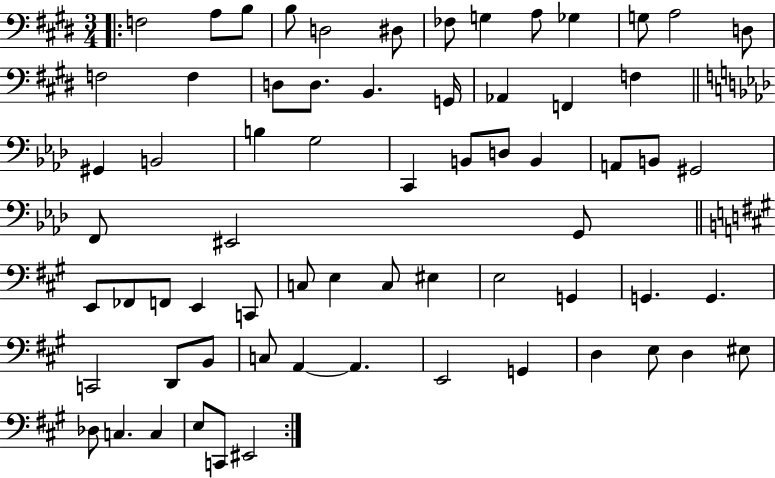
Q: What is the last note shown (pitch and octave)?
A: E#2